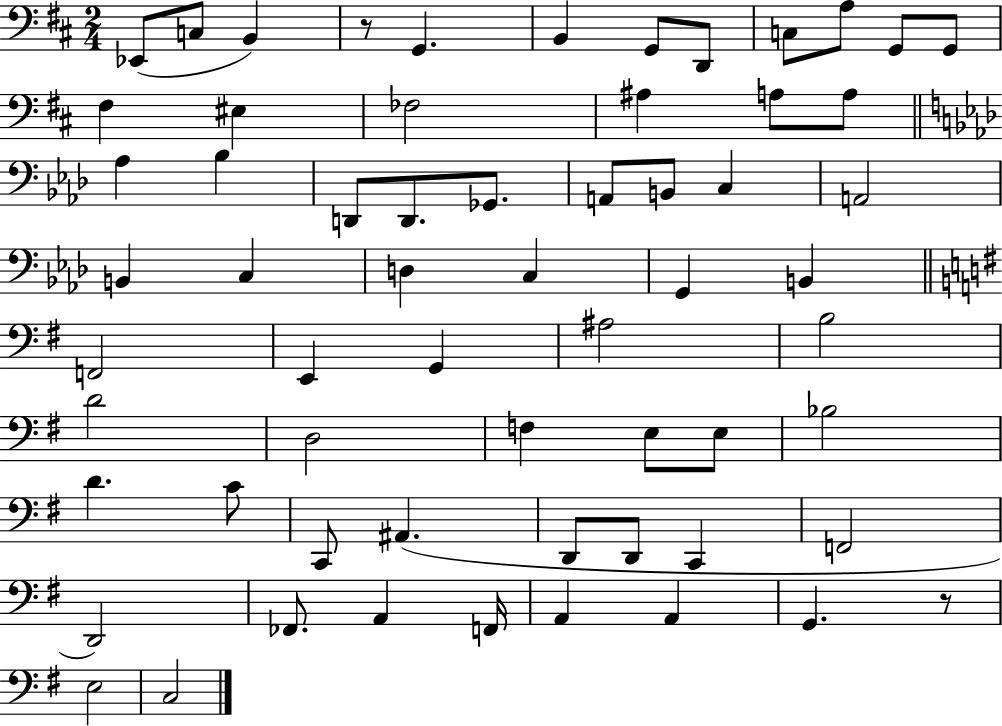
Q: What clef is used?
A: bass